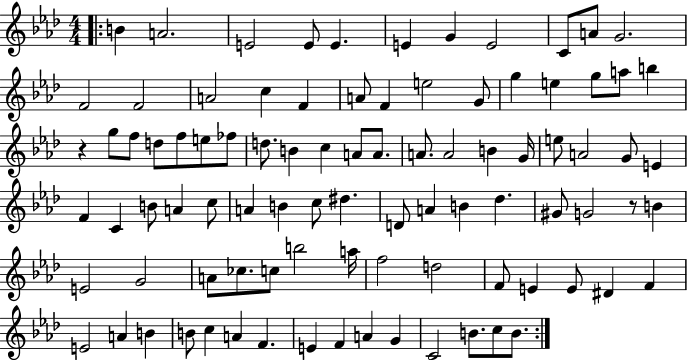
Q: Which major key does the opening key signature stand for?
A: Ab major